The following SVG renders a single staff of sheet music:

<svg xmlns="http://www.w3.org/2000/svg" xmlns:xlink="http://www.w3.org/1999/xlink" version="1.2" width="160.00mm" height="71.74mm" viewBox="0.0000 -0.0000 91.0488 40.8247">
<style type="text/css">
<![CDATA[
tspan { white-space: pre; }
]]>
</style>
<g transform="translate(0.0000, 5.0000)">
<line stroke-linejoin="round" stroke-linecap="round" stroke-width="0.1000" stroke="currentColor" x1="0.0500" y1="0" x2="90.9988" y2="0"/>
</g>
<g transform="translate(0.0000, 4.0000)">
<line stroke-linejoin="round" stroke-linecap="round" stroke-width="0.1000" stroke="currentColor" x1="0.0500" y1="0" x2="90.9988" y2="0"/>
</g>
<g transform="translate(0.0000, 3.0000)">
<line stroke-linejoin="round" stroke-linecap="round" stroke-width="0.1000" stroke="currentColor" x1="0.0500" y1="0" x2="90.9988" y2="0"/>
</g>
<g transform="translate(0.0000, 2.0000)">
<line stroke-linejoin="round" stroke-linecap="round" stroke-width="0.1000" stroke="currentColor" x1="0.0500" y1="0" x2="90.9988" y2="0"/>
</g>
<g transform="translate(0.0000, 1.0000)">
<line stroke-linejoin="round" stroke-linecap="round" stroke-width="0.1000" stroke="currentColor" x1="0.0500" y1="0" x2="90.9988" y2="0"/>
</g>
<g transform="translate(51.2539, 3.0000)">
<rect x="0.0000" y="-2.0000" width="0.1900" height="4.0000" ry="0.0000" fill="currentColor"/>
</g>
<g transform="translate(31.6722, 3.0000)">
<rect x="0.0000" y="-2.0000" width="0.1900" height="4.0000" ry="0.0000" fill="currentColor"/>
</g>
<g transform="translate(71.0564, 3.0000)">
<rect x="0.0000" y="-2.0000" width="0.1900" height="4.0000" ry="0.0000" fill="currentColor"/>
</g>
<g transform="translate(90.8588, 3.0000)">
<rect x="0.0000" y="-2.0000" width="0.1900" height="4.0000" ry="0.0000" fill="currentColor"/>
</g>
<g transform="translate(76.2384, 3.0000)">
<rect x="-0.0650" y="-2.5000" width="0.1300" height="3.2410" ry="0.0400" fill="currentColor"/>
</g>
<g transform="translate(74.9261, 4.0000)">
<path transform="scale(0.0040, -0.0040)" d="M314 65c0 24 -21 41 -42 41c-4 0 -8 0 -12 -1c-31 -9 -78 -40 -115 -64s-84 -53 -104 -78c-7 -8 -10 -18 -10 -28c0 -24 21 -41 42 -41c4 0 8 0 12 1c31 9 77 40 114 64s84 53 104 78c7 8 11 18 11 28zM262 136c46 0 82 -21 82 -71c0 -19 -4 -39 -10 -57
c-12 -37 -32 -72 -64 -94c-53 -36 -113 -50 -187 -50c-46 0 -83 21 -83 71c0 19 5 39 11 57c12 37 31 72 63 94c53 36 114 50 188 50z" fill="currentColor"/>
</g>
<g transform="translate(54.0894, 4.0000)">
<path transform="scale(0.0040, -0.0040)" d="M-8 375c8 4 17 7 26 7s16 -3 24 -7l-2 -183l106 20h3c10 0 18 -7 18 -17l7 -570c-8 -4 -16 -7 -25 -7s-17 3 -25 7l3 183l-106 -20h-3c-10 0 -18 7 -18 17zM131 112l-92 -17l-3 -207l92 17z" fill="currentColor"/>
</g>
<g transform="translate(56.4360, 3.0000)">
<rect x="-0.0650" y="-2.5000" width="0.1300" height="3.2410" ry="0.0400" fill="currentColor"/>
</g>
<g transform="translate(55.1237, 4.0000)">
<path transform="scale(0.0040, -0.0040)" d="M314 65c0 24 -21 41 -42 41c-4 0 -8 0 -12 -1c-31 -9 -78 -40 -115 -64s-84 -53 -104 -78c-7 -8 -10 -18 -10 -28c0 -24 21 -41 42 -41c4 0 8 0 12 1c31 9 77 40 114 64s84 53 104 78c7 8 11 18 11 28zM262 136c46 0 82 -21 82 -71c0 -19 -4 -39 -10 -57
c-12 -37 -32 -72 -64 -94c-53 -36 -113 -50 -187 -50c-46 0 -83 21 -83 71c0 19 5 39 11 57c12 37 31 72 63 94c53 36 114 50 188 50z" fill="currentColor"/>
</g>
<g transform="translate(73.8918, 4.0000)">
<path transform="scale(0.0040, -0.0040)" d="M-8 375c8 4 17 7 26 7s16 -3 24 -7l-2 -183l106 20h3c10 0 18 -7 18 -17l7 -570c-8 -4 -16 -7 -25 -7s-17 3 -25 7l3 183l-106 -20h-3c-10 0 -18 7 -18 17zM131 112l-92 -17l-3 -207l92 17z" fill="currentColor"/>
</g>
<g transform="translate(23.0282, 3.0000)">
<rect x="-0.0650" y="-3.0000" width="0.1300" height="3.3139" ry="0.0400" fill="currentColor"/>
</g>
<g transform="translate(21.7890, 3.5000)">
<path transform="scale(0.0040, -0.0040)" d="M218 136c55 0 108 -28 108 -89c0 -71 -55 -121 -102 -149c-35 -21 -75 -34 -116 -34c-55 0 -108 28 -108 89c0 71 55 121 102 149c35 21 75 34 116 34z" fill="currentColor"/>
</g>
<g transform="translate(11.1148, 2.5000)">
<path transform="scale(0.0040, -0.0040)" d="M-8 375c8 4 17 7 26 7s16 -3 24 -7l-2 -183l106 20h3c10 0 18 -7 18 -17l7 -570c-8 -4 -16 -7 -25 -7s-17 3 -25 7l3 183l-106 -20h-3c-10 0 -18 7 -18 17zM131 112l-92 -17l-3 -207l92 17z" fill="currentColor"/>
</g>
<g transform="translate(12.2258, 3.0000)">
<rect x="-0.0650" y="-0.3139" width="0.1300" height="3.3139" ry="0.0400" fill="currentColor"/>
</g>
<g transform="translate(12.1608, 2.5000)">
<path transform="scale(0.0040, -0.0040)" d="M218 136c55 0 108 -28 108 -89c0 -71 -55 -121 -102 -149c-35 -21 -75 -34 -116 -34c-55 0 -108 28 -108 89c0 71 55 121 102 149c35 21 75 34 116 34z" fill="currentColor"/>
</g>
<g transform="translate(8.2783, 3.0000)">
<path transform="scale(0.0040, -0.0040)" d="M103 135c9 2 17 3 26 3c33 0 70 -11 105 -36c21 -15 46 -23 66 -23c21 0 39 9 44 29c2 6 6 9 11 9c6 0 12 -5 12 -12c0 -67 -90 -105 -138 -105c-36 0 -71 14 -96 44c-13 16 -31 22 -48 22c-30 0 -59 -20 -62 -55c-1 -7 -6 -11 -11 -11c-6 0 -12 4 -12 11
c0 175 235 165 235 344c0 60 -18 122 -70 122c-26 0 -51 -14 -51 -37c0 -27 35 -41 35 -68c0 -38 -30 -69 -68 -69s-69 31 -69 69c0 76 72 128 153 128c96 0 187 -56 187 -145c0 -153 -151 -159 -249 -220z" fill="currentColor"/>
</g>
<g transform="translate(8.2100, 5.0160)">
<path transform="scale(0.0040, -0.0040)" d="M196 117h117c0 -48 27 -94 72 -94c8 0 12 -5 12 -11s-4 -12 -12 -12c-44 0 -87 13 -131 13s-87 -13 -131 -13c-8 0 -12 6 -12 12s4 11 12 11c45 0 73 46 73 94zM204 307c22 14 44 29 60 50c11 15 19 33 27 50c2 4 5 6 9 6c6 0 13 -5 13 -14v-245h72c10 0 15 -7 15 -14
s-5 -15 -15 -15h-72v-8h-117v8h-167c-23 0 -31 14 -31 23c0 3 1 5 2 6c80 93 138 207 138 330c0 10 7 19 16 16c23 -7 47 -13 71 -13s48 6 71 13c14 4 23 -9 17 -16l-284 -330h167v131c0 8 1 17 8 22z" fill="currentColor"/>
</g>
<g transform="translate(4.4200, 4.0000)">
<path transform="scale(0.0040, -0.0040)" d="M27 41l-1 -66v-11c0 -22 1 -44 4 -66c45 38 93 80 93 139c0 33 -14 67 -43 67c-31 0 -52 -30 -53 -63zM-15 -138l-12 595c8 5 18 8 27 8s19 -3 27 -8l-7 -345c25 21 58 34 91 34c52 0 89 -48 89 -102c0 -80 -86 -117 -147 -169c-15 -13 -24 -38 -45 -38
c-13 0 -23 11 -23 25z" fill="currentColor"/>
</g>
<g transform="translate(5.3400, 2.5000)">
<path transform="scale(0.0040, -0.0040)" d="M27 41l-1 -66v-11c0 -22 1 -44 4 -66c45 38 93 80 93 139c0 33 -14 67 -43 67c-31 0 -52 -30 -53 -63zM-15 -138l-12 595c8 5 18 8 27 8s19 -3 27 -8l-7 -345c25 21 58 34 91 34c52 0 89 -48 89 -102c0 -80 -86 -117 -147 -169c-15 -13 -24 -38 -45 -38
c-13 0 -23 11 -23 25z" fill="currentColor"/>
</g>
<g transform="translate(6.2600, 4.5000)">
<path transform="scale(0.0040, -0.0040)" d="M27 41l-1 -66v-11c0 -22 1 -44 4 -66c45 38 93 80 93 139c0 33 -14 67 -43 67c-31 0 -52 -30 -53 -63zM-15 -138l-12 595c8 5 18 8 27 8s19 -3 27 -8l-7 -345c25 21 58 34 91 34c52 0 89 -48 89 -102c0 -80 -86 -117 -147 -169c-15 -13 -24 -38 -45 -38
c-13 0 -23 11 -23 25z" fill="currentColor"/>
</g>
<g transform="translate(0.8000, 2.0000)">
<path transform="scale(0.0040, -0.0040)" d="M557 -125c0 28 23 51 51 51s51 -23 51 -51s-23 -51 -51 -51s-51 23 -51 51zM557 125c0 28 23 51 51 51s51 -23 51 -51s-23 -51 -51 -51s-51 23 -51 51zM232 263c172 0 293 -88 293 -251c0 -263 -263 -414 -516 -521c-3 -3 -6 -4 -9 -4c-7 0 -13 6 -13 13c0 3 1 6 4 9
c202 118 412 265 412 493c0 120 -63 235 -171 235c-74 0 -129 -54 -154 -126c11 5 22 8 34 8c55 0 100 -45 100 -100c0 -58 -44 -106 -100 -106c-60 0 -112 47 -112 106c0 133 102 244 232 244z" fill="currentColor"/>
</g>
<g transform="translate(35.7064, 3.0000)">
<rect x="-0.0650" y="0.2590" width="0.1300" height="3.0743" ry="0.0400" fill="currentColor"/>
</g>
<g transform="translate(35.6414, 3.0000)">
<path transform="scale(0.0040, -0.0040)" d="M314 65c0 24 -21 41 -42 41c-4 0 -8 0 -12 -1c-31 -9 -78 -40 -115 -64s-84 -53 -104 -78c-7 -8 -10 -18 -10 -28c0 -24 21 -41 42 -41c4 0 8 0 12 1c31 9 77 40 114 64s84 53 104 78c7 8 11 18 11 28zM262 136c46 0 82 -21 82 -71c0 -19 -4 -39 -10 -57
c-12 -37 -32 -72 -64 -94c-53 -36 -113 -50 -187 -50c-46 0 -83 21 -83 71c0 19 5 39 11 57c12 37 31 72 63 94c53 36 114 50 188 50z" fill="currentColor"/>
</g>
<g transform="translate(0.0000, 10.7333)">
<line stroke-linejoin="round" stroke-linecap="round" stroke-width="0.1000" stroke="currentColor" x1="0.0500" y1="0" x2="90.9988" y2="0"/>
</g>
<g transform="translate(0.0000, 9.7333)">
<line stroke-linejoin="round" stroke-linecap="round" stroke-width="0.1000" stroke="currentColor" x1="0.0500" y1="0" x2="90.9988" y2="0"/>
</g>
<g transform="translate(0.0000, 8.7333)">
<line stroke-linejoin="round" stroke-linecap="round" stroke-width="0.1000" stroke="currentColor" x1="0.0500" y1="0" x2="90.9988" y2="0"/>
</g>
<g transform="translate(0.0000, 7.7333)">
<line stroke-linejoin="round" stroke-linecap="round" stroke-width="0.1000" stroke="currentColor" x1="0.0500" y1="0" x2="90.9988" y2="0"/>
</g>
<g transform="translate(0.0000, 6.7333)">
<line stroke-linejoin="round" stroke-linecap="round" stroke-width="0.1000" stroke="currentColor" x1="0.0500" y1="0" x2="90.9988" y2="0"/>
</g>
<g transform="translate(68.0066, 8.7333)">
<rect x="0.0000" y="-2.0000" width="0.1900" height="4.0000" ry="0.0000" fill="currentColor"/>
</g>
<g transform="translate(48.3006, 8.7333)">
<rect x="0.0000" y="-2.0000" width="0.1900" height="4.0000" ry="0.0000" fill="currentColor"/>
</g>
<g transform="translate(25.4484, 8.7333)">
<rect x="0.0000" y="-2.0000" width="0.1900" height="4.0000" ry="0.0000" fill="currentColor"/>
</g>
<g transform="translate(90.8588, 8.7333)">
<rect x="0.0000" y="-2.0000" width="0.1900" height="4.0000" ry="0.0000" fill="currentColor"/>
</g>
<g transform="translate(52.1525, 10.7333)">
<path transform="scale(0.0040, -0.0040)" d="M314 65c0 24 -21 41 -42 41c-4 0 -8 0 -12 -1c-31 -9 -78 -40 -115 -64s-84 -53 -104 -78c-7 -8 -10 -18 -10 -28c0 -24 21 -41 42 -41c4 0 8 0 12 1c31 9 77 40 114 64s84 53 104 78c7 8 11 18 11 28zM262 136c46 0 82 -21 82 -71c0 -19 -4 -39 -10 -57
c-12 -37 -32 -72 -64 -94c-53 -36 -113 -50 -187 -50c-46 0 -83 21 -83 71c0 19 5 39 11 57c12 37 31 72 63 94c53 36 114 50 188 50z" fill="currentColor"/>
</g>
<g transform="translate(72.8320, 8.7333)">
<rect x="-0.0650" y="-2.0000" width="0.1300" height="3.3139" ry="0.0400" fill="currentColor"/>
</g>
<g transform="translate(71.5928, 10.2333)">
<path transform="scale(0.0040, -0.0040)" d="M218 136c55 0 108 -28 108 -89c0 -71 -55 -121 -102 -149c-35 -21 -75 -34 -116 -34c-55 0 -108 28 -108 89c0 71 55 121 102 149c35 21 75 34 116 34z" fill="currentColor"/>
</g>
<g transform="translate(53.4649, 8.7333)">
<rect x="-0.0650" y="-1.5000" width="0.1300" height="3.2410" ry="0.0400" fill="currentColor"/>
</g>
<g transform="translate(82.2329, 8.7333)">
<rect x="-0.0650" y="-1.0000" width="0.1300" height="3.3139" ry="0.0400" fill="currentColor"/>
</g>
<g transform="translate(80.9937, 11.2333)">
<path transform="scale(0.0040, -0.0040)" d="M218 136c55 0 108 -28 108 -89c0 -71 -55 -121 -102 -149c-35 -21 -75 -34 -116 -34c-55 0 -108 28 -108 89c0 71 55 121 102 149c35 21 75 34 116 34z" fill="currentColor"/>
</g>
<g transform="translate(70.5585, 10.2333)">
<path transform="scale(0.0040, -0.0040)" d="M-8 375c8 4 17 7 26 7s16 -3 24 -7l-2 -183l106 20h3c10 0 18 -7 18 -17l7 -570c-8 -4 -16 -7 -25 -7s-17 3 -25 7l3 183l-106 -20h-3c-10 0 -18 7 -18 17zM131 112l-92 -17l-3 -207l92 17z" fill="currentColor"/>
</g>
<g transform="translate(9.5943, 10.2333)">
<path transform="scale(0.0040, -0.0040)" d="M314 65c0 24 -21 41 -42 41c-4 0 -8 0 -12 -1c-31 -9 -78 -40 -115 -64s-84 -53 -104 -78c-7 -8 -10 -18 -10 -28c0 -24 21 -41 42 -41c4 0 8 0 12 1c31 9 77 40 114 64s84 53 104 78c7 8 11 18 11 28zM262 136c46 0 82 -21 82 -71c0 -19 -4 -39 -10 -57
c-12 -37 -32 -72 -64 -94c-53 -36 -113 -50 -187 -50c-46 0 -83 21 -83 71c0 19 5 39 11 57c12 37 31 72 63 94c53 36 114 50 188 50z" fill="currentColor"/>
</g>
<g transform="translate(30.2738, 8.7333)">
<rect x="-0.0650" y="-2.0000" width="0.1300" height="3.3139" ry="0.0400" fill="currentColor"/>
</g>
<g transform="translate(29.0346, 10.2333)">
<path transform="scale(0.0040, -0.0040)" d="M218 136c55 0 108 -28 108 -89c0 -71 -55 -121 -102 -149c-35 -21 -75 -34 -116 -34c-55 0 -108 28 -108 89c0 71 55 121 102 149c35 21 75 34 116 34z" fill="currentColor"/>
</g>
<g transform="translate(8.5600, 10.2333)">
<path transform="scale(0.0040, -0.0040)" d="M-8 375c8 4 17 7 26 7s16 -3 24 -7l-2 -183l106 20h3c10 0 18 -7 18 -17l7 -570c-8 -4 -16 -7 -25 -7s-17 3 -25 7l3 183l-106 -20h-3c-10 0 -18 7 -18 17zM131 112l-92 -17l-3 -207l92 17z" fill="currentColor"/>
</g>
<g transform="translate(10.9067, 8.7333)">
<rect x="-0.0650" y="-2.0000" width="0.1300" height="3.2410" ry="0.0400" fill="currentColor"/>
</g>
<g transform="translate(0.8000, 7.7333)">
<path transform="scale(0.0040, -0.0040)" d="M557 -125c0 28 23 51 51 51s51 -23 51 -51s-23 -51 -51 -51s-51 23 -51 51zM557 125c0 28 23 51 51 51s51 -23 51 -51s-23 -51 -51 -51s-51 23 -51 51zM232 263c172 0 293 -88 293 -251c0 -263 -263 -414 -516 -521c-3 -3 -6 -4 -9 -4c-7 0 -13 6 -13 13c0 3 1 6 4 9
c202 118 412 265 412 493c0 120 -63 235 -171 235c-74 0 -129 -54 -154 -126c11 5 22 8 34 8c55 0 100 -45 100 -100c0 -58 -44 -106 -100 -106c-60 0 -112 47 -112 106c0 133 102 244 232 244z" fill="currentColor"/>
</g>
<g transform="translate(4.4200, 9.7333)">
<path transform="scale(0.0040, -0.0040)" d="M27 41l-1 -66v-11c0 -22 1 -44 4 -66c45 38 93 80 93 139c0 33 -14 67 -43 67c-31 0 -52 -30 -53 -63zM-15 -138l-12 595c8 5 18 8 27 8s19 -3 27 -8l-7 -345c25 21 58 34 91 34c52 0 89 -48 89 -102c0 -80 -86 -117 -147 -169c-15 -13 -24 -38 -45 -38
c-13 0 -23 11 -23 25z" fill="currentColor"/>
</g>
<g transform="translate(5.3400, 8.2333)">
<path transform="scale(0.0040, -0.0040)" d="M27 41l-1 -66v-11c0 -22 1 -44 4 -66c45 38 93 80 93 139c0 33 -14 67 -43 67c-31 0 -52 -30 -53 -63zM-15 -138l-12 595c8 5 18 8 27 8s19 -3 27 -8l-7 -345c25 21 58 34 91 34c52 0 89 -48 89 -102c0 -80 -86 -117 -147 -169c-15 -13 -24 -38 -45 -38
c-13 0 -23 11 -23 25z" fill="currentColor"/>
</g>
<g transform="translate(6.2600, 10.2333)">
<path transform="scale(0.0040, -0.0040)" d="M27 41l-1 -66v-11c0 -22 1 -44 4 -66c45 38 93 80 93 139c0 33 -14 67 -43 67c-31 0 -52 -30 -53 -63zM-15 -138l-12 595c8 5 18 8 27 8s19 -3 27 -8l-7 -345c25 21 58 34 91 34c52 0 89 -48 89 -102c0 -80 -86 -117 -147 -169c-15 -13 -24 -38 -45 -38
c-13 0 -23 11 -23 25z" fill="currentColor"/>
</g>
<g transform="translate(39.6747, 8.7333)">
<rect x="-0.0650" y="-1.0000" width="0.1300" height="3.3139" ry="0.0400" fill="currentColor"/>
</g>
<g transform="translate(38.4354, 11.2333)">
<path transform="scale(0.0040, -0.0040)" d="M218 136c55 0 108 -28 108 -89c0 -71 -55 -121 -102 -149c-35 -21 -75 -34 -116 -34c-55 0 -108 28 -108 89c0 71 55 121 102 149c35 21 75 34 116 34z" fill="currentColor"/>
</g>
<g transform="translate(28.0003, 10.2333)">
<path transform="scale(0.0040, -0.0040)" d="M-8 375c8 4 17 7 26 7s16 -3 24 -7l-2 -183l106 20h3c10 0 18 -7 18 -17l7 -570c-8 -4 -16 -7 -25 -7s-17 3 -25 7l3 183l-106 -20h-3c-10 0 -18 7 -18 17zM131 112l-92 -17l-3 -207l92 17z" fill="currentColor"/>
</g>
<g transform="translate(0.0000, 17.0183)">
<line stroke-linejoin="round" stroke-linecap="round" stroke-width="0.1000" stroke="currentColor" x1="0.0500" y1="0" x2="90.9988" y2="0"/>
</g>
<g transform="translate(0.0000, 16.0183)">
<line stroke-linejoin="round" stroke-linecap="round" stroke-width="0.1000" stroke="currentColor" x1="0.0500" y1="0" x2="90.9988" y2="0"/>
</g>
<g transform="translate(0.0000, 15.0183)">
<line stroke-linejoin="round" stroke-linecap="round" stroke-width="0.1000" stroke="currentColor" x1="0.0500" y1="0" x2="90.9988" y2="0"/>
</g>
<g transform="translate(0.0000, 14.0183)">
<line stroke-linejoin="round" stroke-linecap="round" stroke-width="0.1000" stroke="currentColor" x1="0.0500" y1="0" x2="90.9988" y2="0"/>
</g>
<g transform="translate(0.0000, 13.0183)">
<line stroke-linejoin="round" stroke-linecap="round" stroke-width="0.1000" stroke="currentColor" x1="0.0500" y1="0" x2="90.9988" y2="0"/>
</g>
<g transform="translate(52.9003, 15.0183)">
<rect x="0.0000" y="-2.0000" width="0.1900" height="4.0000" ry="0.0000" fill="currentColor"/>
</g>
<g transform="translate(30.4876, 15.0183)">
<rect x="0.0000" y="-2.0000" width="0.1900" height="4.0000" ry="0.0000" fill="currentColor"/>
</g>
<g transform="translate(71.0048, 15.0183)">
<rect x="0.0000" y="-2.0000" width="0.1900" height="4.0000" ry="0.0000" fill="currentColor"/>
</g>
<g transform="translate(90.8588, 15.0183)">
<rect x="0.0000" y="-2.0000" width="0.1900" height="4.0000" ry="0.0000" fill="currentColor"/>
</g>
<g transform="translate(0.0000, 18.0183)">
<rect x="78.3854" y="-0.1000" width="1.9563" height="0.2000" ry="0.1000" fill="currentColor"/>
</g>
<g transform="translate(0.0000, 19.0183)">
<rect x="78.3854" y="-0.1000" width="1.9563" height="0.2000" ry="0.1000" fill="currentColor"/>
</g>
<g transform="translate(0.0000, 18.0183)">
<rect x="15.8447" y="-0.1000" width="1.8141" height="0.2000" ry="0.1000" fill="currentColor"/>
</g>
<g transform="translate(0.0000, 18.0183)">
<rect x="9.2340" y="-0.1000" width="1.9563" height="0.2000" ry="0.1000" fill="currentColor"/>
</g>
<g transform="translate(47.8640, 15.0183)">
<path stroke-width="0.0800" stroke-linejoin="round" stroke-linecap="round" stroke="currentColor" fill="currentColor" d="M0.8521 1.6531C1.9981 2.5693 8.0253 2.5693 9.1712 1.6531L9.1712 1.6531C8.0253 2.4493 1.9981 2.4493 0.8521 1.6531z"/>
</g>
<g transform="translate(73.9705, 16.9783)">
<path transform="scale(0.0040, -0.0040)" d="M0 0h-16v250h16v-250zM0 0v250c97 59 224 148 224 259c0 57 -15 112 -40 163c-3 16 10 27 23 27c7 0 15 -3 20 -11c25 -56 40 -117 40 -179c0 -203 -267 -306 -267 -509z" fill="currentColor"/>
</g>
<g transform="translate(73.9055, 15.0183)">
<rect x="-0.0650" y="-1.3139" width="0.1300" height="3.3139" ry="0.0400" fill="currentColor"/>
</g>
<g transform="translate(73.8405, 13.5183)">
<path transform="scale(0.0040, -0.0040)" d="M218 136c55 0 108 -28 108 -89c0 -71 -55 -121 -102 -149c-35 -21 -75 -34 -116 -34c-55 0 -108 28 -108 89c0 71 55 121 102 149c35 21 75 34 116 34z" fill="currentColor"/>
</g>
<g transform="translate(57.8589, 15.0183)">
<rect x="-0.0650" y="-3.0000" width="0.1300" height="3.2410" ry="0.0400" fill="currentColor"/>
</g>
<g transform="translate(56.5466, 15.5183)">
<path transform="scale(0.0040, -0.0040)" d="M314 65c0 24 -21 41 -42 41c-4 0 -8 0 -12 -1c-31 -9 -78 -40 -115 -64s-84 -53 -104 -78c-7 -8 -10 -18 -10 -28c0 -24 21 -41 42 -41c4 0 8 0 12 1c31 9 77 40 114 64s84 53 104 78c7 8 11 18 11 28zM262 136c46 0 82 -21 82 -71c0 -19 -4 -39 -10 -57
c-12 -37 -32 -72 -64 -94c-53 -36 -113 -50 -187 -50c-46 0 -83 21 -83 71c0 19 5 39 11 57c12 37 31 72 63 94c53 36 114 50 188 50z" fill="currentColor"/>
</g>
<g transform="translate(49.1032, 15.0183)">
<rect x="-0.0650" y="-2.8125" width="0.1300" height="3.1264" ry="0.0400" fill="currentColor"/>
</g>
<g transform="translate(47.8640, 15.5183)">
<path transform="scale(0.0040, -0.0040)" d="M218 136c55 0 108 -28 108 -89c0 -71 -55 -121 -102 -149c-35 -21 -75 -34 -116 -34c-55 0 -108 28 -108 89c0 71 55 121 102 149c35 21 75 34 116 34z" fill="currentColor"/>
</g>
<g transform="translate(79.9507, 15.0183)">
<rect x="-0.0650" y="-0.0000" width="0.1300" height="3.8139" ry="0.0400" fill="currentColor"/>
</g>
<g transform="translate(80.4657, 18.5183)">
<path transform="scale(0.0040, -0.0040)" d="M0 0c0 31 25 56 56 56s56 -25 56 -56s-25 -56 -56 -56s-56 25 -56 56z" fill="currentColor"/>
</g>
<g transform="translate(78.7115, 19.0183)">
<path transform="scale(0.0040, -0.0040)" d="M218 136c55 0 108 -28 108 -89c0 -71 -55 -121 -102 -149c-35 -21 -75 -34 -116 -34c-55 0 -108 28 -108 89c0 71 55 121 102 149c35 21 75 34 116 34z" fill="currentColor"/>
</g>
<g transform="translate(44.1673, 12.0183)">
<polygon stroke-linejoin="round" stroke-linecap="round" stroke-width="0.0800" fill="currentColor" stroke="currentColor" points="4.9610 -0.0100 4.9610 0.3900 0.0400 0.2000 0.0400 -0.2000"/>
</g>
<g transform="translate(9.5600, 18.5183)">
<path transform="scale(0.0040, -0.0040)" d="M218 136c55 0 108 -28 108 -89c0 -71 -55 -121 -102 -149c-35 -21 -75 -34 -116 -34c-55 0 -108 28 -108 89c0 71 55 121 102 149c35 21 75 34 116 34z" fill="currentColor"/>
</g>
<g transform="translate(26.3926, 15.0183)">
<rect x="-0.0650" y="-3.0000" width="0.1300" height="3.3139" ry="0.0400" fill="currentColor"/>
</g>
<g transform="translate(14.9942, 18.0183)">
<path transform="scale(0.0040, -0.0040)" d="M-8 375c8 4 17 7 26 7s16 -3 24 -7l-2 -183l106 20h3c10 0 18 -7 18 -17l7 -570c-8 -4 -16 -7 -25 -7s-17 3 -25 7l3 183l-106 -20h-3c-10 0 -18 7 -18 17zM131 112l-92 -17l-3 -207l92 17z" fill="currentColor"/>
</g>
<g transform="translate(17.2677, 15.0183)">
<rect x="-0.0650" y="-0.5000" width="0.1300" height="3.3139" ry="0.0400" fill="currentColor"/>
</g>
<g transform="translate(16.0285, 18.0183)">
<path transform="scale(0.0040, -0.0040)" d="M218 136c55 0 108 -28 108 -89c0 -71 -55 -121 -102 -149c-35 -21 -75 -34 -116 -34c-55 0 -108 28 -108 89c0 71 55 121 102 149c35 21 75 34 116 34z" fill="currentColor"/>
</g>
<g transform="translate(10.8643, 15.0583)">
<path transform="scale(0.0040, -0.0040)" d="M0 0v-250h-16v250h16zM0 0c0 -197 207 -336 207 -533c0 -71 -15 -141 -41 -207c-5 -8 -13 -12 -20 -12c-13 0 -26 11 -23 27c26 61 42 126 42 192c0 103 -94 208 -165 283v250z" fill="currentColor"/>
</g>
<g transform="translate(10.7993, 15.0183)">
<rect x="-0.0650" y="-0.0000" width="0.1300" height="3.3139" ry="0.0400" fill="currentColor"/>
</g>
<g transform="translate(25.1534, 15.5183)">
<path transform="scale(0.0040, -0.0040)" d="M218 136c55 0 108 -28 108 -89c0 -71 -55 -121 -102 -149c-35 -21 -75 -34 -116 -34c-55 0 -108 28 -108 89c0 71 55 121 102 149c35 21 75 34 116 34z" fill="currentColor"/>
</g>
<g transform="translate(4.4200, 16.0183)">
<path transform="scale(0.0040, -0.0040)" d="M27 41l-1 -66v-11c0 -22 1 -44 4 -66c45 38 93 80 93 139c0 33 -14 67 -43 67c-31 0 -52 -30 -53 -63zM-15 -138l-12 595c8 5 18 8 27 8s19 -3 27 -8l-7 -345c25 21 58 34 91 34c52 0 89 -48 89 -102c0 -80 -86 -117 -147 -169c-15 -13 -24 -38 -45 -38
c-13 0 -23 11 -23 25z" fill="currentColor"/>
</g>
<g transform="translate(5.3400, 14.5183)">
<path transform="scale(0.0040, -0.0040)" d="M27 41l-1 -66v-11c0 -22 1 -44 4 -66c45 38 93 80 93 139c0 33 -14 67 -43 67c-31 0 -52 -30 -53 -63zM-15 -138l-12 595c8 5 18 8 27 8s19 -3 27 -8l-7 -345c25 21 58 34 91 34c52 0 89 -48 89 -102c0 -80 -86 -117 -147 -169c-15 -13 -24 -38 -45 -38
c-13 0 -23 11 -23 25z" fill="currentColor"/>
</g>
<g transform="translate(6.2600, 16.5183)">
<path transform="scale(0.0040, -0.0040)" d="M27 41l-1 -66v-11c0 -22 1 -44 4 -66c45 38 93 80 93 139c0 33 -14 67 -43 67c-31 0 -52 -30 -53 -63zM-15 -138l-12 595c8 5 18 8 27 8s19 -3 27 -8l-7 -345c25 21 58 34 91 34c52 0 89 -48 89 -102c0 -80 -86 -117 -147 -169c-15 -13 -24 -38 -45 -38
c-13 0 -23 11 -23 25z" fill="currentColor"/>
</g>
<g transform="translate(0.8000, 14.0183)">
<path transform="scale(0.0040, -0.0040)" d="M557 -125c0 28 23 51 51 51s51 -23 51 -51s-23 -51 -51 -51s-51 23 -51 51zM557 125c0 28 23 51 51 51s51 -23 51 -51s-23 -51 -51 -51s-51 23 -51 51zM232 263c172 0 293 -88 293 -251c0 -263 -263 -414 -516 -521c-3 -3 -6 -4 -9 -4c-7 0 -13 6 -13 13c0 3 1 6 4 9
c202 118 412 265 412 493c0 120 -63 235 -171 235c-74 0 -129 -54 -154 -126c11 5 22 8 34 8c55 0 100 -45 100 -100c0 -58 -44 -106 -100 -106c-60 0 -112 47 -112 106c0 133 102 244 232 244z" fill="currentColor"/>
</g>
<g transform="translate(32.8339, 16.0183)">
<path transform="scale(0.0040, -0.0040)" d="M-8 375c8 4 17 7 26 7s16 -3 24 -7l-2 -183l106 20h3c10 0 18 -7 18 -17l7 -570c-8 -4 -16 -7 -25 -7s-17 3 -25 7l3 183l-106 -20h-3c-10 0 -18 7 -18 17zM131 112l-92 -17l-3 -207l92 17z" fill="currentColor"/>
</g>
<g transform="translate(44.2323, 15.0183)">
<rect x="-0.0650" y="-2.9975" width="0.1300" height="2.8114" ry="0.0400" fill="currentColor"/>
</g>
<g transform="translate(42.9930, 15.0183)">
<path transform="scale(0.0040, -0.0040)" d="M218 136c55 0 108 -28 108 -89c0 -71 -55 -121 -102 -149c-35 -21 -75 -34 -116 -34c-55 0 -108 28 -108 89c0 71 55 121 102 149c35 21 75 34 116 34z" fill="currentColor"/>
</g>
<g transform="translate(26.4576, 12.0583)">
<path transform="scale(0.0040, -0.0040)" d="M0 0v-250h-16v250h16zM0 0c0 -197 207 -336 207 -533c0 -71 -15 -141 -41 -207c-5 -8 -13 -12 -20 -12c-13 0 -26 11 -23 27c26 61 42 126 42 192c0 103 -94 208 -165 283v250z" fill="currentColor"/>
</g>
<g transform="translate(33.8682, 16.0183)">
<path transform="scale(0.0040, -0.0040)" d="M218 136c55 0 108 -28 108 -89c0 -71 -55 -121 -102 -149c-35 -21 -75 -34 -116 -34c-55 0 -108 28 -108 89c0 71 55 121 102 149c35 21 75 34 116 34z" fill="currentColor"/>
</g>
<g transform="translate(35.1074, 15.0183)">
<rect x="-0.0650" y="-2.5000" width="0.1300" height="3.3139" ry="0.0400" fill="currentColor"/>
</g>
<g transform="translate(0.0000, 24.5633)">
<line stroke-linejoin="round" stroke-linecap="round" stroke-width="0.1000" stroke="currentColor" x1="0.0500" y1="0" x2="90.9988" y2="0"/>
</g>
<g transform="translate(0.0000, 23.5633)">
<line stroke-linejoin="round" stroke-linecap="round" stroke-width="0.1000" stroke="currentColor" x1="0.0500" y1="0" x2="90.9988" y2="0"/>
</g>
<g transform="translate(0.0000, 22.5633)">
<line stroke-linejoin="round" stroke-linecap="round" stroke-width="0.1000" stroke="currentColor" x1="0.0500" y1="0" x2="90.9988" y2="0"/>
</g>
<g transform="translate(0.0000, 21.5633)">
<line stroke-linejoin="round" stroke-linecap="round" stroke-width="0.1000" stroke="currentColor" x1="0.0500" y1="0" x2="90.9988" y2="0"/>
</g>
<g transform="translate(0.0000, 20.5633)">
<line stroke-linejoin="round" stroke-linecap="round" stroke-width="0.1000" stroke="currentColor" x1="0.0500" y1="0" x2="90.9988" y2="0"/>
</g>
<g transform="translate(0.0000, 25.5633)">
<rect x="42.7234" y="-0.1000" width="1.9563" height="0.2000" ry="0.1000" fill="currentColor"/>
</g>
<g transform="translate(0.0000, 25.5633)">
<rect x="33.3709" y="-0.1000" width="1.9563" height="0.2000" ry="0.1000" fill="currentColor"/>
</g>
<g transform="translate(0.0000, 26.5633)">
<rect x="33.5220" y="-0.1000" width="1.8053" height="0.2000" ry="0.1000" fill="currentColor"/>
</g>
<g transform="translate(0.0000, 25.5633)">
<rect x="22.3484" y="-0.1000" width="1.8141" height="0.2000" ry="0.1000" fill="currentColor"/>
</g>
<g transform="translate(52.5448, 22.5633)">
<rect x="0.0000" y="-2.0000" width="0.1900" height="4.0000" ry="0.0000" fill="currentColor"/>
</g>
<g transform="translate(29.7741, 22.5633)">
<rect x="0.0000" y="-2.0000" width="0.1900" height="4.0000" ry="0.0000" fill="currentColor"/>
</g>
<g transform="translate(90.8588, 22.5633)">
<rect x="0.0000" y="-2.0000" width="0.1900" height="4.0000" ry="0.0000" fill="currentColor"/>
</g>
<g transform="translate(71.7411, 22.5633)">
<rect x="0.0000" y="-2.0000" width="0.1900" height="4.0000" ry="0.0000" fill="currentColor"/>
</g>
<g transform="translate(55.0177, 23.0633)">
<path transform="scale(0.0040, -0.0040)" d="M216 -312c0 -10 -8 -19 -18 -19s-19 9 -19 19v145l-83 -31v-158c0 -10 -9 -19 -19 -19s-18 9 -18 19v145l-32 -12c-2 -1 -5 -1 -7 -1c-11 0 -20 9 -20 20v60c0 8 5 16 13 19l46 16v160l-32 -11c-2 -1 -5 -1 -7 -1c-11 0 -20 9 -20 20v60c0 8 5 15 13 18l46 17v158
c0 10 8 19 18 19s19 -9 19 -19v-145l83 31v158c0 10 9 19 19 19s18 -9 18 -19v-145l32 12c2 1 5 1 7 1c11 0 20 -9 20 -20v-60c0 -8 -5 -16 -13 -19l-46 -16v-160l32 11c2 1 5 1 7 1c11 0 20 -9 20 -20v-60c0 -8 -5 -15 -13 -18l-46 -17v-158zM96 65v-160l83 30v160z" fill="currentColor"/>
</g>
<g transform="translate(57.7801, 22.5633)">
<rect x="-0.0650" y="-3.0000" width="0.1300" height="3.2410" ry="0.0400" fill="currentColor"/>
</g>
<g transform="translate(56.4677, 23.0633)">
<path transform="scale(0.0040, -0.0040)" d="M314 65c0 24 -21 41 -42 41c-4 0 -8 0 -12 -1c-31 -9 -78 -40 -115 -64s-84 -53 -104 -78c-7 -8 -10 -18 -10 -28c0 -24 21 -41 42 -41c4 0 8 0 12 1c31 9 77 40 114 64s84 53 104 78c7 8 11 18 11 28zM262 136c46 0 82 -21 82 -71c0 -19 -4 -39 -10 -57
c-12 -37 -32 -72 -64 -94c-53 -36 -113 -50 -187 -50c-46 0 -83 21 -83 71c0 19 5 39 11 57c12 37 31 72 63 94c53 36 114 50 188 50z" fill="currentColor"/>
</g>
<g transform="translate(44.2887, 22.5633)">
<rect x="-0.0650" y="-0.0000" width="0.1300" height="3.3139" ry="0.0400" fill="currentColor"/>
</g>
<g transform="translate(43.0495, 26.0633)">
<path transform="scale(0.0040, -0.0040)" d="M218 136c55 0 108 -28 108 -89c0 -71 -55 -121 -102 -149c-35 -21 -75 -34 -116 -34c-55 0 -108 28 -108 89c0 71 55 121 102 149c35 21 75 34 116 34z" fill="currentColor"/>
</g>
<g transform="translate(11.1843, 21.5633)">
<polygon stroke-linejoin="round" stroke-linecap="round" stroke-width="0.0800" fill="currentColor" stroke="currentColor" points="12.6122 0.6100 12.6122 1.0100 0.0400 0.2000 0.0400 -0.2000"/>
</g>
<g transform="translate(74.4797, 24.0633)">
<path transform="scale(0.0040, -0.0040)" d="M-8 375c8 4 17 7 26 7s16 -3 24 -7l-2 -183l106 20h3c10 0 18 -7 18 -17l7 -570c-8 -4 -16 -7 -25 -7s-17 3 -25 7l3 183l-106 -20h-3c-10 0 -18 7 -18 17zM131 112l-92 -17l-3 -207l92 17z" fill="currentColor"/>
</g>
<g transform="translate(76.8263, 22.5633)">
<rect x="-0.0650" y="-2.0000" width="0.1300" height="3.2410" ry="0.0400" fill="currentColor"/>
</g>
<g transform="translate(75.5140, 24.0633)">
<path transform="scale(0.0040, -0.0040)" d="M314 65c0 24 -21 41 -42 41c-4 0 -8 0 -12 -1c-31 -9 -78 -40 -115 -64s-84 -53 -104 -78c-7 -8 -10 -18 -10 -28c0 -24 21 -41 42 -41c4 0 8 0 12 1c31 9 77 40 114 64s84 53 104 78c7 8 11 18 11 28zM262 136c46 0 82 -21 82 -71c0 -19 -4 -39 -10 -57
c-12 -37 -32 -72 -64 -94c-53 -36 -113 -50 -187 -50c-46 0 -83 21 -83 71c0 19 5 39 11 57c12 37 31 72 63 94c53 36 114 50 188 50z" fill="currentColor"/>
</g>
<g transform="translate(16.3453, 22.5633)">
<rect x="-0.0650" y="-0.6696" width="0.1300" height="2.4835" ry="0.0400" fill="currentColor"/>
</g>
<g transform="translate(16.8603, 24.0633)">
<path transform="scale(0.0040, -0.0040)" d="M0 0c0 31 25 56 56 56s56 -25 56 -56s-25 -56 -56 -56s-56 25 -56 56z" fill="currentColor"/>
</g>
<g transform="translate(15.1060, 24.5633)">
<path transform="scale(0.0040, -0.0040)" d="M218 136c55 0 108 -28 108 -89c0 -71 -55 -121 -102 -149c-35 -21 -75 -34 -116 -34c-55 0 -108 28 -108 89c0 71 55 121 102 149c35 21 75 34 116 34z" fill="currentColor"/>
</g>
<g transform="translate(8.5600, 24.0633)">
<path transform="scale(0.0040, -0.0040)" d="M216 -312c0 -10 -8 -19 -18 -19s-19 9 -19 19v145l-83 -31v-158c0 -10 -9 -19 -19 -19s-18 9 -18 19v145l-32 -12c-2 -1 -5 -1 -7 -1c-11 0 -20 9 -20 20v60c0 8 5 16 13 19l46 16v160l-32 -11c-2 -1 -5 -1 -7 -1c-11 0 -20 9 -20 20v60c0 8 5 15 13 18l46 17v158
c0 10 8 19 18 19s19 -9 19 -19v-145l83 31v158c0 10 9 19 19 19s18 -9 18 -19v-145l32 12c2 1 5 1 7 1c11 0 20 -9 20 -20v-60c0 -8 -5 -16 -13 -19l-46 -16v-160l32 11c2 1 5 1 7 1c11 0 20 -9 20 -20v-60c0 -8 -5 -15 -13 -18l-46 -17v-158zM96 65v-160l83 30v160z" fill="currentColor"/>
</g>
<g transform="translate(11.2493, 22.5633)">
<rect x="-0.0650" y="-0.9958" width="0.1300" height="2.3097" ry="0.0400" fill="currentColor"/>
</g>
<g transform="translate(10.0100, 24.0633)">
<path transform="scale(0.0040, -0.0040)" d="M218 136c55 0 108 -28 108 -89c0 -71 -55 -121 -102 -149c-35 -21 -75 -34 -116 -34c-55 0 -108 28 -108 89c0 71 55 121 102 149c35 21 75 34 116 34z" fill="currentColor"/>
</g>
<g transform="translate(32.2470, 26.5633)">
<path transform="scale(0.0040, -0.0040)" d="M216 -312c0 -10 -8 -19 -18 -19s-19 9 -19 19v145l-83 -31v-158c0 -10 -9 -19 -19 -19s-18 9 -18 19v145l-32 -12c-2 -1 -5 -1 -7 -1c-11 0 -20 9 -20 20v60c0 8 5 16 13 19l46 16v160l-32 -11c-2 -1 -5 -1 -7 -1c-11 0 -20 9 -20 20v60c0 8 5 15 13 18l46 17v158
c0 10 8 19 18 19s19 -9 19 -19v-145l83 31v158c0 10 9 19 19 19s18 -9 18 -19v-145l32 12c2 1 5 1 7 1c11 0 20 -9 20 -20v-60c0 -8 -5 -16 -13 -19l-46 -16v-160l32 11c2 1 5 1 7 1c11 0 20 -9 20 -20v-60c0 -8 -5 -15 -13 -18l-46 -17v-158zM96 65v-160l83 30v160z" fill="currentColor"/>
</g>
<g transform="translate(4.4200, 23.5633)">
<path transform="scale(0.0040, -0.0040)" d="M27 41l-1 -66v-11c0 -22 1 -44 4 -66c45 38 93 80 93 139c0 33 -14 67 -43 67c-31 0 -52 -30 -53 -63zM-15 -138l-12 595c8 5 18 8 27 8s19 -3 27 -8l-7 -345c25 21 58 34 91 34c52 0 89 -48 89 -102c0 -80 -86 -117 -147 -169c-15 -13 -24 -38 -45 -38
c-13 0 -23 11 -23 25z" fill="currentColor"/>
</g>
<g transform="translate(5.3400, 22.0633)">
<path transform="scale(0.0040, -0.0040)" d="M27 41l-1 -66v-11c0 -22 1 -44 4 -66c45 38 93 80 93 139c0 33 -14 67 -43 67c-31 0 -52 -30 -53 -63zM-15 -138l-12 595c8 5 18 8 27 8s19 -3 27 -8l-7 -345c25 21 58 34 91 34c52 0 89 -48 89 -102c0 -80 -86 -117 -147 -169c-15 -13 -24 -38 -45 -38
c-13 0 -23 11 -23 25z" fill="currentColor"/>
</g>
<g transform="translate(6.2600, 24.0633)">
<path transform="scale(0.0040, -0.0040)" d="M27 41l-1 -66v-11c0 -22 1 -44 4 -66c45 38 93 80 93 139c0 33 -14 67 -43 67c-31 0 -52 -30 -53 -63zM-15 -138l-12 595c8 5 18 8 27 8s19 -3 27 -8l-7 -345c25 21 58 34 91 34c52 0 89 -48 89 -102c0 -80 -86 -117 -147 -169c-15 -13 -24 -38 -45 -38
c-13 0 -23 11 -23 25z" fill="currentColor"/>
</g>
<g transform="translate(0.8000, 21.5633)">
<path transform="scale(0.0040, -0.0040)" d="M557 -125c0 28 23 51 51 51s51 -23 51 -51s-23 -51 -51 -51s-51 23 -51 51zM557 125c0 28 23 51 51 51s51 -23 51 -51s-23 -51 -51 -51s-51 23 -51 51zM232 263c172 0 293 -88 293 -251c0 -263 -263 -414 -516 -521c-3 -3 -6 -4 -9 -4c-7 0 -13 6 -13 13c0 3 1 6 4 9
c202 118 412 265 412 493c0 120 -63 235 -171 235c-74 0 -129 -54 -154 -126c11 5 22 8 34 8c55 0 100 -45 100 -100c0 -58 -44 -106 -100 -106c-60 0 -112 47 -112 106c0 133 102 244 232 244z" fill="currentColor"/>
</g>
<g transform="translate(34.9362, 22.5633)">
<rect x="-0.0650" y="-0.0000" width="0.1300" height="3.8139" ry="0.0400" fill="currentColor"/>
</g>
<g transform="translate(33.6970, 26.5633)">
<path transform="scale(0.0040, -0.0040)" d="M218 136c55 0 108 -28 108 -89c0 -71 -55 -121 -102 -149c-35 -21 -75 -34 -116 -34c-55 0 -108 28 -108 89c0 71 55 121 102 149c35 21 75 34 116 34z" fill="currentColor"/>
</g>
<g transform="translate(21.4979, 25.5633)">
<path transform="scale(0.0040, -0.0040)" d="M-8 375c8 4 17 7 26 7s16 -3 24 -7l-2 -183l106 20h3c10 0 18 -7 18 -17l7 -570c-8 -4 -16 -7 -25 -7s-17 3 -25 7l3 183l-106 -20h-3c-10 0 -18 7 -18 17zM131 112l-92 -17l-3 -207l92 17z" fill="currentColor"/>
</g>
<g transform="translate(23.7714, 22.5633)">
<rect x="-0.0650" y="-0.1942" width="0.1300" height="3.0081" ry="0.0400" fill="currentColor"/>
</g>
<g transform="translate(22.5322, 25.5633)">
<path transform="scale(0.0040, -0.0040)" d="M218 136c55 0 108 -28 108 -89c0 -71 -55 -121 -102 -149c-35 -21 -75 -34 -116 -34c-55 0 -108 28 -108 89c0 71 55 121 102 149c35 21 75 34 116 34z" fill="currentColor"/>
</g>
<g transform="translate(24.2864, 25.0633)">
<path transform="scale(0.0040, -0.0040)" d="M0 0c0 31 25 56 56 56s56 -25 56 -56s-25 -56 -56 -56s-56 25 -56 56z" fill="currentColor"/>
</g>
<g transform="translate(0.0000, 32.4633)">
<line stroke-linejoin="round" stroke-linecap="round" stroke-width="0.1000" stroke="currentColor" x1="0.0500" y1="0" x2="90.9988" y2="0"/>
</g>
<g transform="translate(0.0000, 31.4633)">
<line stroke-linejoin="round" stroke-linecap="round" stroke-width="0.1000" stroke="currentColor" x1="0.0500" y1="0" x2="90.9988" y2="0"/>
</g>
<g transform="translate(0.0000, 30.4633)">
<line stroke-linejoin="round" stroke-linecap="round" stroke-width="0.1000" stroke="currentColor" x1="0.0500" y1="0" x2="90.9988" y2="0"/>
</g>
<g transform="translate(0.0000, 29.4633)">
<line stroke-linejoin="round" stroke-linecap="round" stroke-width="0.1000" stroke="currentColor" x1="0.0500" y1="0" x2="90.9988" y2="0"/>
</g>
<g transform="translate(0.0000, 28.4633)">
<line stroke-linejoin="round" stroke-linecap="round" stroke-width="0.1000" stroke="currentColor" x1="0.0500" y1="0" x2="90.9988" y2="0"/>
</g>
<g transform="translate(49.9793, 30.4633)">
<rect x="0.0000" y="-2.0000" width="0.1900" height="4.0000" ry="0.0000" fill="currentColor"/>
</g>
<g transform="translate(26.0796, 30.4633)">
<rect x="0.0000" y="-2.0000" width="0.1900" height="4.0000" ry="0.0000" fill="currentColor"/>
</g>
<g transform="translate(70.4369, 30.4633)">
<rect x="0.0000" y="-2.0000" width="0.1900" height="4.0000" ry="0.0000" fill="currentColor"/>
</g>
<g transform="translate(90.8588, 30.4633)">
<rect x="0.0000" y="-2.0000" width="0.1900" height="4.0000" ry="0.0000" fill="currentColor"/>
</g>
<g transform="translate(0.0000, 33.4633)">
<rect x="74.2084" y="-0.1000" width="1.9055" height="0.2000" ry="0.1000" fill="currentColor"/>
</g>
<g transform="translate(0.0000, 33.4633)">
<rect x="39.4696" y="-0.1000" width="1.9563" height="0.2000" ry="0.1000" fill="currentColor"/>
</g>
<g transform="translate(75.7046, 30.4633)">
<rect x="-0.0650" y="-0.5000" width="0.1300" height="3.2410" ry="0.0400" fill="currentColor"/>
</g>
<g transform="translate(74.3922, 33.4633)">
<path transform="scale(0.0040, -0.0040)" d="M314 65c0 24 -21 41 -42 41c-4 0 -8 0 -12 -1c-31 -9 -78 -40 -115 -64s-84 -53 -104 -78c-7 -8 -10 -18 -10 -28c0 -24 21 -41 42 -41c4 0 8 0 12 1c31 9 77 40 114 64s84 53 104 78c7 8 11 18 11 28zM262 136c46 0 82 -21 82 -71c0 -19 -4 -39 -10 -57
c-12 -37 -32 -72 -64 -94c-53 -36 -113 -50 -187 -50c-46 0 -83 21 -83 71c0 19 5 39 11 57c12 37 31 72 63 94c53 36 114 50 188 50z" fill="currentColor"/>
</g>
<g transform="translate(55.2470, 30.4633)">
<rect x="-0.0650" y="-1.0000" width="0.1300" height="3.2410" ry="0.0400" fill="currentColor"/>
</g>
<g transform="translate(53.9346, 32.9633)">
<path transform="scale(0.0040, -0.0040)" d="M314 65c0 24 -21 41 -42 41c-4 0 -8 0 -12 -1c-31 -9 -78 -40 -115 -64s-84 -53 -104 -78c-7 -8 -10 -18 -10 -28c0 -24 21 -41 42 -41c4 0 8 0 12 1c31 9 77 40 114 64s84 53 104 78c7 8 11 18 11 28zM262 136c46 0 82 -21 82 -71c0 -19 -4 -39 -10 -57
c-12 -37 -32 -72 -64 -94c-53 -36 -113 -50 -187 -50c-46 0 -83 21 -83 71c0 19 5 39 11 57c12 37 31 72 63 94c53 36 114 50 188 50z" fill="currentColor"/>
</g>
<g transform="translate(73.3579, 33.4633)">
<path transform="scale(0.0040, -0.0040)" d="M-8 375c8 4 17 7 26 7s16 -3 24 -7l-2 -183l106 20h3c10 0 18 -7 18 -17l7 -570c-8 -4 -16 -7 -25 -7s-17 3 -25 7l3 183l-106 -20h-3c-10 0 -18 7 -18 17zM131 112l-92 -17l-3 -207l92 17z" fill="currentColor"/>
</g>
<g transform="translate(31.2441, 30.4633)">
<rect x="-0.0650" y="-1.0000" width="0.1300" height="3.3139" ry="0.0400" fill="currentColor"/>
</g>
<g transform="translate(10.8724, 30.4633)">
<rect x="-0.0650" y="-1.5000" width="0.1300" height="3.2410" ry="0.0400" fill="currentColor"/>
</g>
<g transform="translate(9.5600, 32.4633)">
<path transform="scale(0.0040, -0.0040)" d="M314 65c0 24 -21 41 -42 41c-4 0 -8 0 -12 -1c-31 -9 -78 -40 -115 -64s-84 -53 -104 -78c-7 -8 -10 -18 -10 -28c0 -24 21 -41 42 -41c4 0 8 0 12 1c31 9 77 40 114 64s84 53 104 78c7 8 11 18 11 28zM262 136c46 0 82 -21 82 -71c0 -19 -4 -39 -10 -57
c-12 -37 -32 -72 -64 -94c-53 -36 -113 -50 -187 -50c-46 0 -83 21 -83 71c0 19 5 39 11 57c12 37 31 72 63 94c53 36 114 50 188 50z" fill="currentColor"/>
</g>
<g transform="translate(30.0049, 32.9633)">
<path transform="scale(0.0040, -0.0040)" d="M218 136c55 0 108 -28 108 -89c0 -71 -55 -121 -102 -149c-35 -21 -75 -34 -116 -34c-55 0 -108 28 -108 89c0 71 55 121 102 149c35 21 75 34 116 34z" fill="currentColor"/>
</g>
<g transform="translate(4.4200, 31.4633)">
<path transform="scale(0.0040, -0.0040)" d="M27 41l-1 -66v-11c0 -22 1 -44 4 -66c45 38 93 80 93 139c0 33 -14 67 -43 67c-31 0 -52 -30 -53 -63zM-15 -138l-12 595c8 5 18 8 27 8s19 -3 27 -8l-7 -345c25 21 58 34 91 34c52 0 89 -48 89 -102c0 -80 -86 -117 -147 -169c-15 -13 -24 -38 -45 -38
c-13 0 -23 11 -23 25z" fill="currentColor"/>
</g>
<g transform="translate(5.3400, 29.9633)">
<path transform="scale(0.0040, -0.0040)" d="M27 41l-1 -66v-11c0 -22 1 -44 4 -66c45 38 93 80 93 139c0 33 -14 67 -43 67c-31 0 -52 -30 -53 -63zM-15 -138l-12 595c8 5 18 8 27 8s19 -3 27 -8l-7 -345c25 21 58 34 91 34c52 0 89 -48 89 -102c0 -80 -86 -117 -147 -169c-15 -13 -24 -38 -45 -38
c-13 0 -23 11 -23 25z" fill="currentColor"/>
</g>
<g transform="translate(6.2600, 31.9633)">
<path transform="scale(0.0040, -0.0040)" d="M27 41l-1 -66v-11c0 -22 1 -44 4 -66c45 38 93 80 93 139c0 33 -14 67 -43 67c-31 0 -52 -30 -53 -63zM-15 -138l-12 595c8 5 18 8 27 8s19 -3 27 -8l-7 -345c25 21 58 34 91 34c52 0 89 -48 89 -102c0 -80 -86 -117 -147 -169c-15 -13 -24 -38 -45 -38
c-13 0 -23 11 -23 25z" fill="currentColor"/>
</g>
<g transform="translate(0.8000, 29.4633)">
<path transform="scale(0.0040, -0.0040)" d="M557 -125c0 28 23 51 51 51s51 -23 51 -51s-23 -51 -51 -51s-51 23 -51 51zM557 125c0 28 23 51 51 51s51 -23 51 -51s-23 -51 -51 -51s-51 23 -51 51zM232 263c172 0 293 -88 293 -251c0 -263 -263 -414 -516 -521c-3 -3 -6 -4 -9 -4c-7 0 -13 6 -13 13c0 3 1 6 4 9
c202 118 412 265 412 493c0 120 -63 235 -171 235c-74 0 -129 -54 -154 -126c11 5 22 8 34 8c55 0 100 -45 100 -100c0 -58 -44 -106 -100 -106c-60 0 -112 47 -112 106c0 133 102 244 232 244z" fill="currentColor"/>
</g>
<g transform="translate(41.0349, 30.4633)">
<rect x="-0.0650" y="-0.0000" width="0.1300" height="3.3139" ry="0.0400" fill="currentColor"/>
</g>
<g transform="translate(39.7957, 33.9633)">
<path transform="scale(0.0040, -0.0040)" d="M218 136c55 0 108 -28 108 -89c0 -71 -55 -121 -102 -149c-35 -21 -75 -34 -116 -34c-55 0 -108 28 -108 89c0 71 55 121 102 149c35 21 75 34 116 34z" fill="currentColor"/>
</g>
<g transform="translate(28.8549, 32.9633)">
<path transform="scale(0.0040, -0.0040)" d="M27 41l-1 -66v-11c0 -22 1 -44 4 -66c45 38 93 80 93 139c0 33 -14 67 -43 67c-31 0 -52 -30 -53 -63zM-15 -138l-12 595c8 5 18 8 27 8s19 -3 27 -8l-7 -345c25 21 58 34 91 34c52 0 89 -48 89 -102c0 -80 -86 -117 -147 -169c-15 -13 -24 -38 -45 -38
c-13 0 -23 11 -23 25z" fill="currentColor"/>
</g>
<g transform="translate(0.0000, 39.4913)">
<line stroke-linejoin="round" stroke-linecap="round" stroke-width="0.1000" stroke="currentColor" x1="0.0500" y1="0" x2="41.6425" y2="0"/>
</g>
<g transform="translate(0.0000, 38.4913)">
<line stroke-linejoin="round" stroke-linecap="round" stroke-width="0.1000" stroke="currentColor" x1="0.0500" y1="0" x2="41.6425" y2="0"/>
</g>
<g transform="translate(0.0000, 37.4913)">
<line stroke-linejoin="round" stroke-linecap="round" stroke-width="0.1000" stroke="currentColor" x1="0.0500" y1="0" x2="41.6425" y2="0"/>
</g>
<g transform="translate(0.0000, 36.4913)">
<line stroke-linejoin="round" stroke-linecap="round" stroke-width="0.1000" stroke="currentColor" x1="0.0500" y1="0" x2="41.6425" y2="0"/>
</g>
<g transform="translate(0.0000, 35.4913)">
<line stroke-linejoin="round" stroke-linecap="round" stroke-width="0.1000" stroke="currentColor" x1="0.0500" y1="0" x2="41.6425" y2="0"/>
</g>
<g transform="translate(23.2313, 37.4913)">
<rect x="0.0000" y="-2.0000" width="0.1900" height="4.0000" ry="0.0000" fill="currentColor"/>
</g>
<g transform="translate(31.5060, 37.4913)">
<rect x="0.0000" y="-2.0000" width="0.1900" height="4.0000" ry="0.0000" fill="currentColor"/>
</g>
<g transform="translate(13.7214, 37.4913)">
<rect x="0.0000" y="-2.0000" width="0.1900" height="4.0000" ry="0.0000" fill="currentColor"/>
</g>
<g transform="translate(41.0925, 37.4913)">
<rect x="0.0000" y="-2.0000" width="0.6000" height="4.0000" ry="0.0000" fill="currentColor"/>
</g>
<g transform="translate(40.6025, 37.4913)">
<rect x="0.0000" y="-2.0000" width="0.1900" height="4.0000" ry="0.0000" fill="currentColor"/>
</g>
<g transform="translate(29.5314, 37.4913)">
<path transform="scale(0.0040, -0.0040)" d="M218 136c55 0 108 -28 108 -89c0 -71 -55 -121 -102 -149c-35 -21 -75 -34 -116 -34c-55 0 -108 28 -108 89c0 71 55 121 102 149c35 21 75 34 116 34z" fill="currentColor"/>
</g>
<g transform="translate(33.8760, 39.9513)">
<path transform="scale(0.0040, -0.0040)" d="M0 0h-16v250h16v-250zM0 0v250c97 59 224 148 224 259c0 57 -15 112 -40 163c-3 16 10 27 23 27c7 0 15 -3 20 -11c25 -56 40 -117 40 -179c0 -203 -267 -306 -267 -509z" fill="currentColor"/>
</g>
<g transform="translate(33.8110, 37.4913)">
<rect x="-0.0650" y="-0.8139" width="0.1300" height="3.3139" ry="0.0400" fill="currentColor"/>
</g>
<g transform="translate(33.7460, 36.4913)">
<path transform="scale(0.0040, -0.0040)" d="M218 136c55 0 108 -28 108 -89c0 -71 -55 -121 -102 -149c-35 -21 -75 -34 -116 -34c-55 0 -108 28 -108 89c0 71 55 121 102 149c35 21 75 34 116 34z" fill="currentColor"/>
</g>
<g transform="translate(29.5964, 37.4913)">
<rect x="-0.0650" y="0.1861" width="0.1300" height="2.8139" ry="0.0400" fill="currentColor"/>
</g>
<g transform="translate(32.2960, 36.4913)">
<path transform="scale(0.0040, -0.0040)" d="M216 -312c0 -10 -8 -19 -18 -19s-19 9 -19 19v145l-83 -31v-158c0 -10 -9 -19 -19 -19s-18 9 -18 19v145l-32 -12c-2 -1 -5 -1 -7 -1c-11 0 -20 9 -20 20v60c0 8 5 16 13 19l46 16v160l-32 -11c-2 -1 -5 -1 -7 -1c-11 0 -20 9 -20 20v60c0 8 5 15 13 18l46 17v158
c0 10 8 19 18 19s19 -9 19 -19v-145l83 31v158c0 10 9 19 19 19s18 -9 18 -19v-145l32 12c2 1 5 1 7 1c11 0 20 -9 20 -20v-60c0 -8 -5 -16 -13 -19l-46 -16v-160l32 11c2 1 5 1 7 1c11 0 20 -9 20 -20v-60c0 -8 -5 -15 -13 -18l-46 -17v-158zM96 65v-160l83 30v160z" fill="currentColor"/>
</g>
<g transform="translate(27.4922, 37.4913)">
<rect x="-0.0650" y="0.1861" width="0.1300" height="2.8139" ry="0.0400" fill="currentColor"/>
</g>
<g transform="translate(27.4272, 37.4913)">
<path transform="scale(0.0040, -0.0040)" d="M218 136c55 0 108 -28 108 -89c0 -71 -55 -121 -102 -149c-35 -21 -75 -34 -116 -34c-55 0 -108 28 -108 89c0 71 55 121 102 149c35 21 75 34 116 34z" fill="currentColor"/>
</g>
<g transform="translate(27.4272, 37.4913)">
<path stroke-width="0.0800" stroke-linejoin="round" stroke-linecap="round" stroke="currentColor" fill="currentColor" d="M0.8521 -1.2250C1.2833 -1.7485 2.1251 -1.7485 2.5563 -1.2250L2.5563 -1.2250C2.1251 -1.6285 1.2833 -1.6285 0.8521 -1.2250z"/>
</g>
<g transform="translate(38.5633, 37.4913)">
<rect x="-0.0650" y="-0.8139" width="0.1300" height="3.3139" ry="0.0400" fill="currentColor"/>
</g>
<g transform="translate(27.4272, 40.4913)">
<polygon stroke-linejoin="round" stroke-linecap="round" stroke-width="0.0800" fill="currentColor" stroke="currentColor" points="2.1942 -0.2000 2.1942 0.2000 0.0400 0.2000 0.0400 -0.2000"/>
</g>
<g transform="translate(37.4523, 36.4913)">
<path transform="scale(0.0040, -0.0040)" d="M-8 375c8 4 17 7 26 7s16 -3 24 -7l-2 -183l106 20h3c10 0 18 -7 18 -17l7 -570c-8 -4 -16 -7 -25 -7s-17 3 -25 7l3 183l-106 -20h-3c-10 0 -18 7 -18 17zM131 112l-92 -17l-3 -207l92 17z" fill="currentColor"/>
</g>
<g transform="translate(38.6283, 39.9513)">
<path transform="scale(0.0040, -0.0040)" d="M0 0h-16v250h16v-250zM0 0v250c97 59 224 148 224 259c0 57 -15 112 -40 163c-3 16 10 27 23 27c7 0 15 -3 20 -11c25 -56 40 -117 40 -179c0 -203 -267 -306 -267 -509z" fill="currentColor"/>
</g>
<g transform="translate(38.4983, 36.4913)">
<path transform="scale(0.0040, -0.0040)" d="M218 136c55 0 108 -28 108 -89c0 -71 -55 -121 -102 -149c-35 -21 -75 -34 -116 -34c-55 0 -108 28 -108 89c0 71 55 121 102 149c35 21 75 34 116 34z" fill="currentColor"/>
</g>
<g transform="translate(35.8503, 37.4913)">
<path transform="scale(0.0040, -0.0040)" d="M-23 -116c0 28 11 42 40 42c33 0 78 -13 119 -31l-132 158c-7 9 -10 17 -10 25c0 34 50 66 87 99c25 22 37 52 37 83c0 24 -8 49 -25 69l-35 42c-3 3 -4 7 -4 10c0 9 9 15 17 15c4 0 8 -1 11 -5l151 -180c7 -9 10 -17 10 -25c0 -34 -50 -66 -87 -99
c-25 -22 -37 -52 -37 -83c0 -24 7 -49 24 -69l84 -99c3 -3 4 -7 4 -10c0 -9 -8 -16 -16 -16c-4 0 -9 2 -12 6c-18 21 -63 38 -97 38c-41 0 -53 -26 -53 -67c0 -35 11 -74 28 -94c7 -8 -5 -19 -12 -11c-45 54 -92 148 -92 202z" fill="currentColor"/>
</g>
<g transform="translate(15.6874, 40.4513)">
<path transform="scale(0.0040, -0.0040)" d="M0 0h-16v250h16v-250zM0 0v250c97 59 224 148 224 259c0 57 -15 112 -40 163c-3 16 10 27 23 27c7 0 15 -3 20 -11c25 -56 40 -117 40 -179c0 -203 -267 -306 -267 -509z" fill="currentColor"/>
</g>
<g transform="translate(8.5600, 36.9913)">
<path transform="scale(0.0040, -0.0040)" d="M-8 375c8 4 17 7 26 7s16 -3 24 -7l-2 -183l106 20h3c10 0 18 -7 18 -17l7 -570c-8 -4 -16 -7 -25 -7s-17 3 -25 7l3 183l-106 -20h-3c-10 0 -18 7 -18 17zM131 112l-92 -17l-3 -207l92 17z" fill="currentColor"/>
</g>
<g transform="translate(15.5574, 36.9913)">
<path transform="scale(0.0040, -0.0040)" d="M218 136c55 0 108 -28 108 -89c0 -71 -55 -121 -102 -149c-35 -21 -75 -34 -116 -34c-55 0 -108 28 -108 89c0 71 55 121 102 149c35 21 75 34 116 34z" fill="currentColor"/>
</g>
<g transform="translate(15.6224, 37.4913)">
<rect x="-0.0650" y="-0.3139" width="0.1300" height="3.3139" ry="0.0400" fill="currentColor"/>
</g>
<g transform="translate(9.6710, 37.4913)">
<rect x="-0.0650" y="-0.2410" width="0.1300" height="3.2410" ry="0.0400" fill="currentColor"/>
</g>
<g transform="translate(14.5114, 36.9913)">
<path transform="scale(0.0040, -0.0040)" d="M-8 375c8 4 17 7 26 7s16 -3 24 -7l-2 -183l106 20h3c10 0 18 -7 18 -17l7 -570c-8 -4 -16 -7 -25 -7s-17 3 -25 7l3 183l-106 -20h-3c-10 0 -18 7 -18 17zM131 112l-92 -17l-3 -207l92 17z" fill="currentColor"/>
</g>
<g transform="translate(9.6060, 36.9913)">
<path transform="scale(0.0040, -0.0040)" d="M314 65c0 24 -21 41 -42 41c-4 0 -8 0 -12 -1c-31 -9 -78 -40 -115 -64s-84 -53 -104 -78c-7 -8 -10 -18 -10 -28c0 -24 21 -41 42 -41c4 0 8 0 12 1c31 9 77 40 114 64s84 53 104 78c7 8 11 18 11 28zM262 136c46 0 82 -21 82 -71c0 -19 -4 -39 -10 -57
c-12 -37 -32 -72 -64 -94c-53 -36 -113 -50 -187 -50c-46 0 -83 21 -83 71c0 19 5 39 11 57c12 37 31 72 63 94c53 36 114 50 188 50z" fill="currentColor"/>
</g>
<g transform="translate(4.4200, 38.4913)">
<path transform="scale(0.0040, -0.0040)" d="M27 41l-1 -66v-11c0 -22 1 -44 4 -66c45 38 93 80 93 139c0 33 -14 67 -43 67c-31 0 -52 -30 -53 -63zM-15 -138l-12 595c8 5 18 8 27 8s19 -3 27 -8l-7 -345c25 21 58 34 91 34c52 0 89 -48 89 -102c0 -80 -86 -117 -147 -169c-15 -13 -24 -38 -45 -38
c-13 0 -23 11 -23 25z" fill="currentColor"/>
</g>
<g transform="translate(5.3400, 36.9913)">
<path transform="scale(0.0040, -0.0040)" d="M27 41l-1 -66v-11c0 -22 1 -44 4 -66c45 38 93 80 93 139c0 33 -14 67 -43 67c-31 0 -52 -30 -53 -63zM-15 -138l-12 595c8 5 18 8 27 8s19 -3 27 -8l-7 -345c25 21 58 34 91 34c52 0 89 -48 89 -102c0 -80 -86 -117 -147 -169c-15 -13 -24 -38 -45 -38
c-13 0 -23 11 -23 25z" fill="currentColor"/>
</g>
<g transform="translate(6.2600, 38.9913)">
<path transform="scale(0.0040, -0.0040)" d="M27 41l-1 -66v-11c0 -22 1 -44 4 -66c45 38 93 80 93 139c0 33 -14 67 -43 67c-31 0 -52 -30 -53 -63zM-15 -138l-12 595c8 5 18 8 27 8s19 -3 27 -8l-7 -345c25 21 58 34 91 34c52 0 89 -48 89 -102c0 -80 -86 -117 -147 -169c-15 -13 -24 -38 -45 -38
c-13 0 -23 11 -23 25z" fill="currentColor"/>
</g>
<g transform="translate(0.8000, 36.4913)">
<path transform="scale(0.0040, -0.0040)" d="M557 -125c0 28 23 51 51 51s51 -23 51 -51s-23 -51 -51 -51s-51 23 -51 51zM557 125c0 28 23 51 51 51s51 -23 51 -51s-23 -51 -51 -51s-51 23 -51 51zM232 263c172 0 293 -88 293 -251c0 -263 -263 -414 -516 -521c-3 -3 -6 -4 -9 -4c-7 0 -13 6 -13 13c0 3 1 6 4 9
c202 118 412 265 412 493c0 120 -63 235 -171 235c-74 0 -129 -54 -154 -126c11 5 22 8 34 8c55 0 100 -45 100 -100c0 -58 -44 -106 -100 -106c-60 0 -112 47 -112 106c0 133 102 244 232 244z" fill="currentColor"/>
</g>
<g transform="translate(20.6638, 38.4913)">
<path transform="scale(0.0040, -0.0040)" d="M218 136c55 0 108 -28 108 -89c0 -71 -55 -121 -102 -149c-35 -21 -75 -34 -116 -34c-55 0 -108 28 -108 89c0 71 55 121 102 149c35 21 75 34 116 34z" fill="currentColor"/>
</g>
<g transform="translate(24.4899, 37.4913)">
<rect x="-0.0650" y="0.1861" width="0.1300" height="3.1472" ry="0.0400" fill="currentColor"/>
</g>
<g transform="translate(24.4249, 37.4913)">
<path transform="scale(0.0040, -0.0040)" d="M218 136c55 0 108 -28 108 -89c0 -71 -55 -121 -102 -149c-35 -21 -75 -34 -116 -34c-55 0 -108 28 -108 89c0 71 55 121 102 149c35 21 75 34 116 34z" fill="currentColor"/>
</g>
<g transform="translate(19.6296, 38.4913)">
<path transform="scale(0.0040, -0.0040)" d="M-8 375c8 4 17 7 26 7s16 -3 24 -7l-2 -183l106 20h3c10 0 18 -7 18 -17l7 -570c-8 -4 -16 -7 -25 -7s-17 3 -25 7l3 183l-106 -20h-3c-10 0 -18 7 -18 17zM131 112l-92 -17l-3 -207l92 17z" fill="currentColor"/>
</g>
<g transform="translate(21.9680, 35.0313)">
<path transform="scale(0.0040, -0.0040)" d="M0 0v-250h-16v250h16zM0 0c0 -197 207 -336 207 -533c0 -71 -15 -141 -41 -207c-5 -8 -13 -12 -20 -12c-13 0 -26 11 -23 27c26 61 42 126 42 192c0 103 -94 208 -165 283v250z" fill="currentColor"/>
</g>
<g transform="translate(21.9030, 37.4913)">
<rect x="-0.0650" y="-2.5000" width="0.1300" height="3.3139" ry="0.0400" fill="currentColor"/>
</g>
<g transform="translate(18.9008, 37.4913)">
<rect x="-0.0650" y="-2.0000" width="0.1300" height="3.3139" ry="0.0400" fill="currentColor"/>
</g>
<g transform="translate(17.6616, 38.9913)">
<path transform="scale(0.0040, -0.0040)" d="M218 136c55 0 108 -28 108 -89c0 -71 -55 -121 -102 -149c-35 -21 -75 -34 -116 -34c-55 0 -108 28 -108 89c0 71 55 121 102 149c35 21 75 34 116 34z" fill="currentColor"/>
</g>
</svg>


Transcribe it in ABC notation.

X:1
T:
M:2/4
L:1/8
K:Eb clef=bass
=E,2 C,2 | D,4 | =B,,4 | =B,,4 |
=A,,4 | =A,,2 F,,2 | G,,4 | =A,,2 F,,2 |
D,, =E,,2 C, | =B,,2 D, C,- | C,4 | G, C,,3 |
^A,, G,,3/2 =E,,3/2 | ^C,,2 D,,2 | ^C,4 | =A,,4 |
G,,4 | _F,,2 D,,2 | F,,4 | =E,,4 |
=E,4 | =E, A,,2 =B,, | D,2 D,- D, | ^F, z2 =F, |]